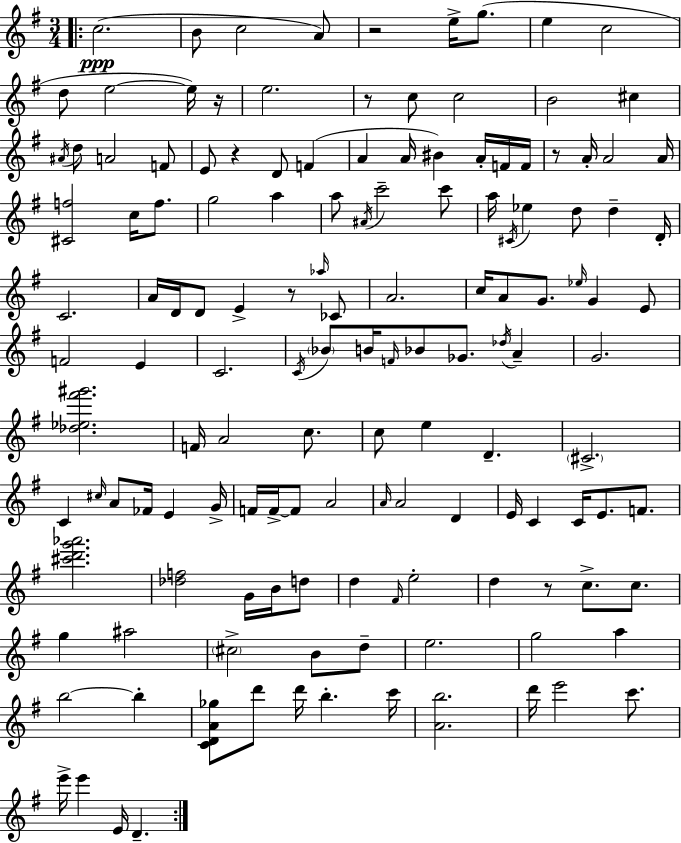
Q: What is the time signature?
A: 3/4